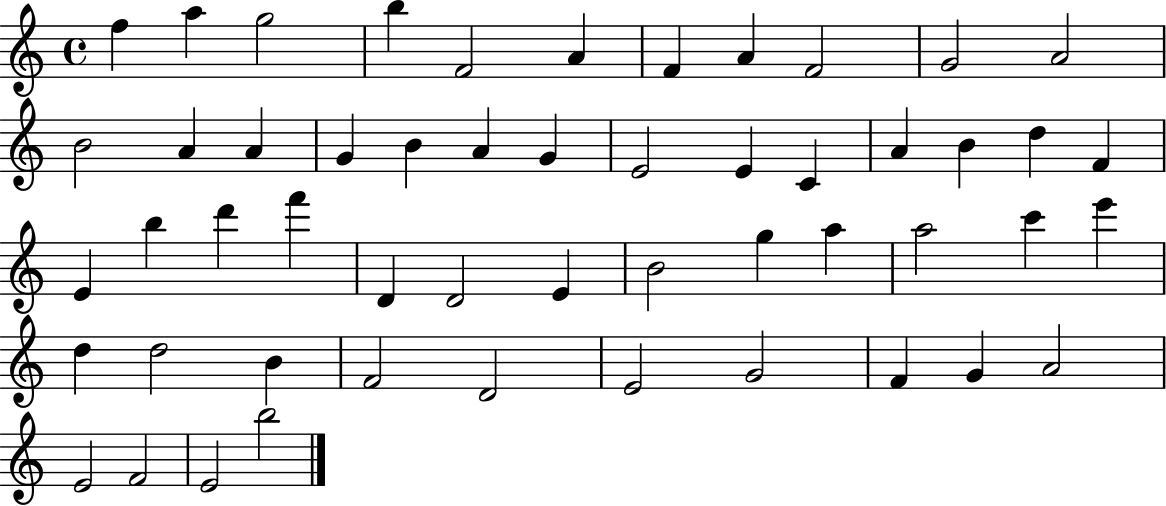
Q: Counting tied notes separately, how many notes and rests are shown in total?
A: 52